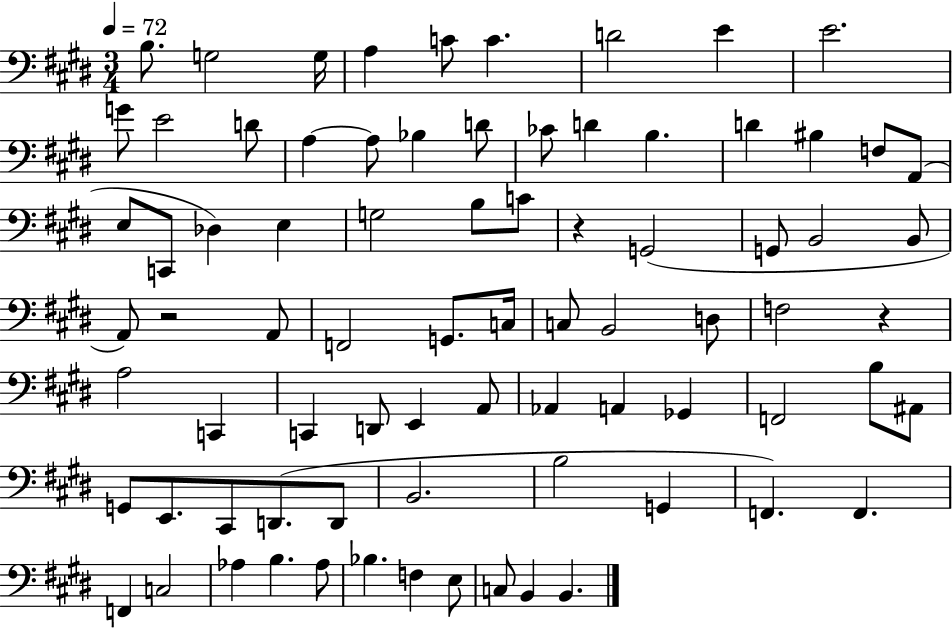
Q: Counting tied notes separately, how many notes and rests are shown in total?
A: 79